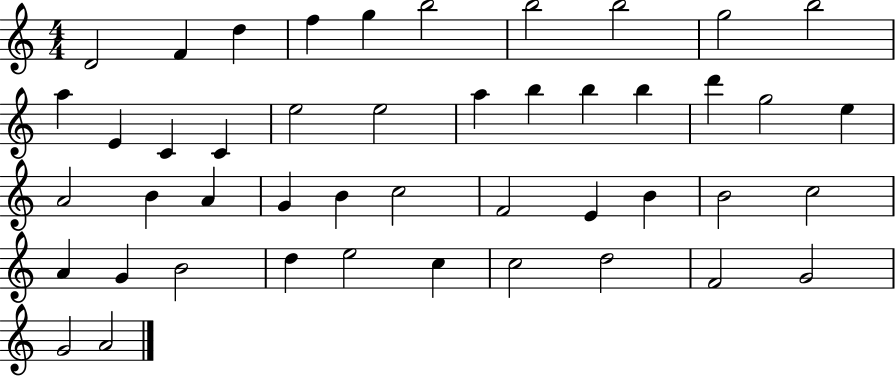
{
  \clef treble
  \numericTimeSignature
  \time 4/4
  \key c \major
  d'2 f'4 d''4 | f''4 g''4 b''2 | b''2 b''2 | g''2 b''2 | \break a''4 e'4 c'4 c'4 | e''2 e''2 | a''4 b''4 b''4 b''4 | d'''4 g''2 e''4 | \break a'2 b'4 a'4 | g'4 b'4 c''2 | f'2 e'4 b'4 | b'2 c''2 | \break a'4 g'4 b'2 | d''4 e''2 c''4 | c''2 d''2 | f'2 g'2 | \break g'2 a'2 | \bar "|."
}